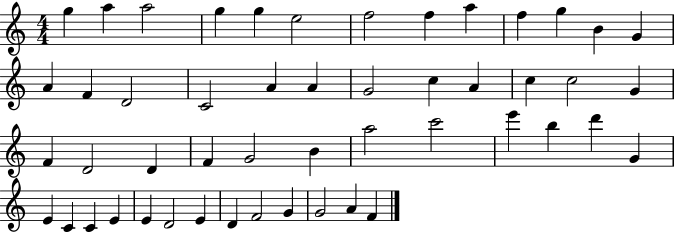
G5/q A5/q A5/h G5/q G5/q E5/h F5/h F5/q A5/q F5/q G5/q B4/q G4/q A4/q F4/q D4/h C4/h A4/q A4/q G4/h C5/q A4/q C5/q C5/h G4/q F4/q D4/h D4/q F4/q G4/h B4/q A5/h C6/h E6/q B5/q D6/q G4/q E4/q C4/q C4/q E4/q E4/q D4/h E4/q D4/q F4/h G4/q G4/h A4/q F4/q